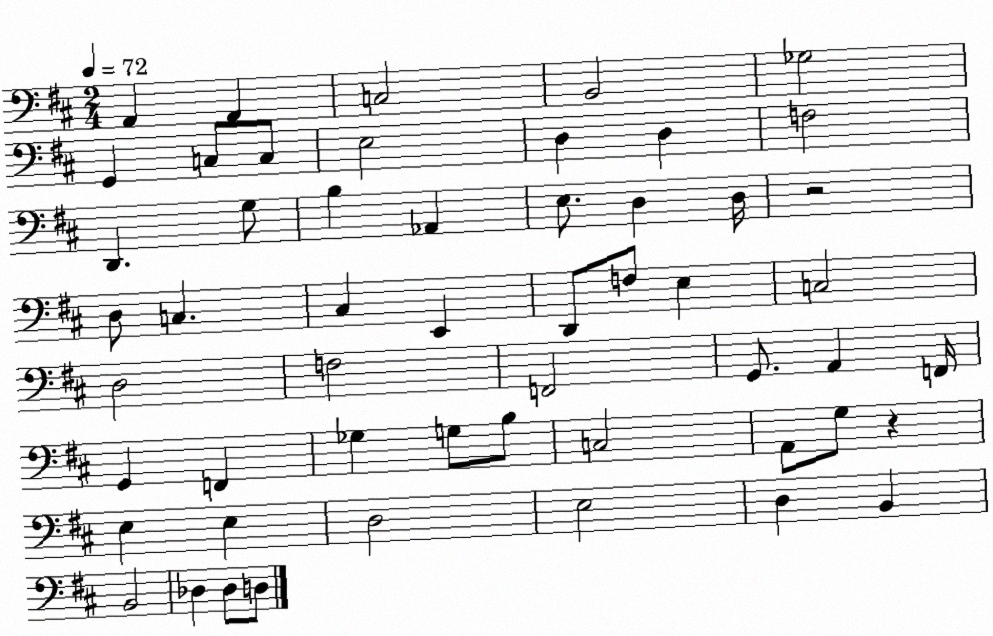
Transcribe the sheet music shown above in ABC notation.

X:1
T:
M:2/4
L:1/8
Q:1/4=72
K:D clef=bass
A,,2 A,,2 | =C,4 | B,,4 | _G,4 |
G,,2 =C, =C, | E,4 | D,2 D,2 | =F,4 |
D,,3 G, | B,2 _A,,2 | E,3/2 D,2 D,/2 | z4 |
D, =C,3 | C,2 E,,2 | D,, =F, E,2 | =C,4 |
D,4 | =F,4 | =F,,4 | G,,3/2 A,,2 =F,,/2 |
G,,2 =F,,2 | _G,2 =G, B, | =C,4 | A,, G, z2 |
E,2 E,2 | D,4 | E,4 | D,2 B,,2 |
B,,4 | _D,2 _D, =D, |]